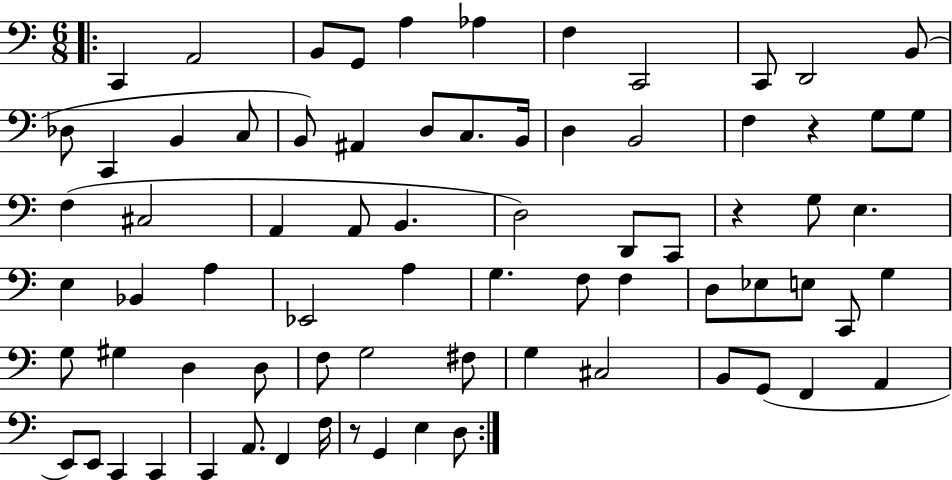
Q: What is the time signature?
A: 6/8